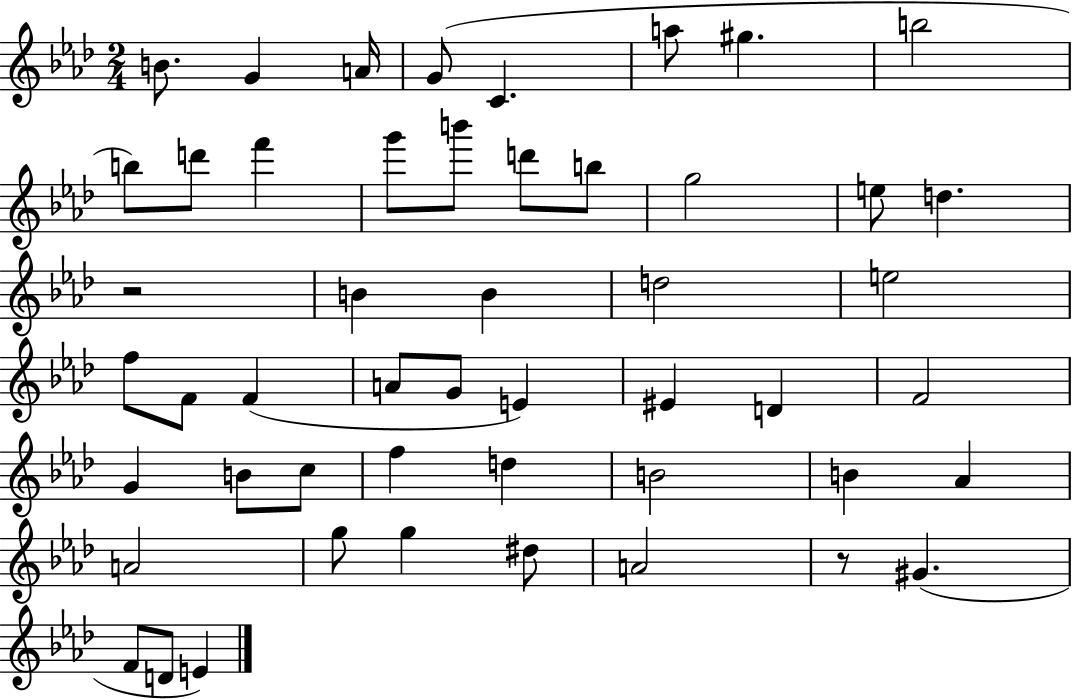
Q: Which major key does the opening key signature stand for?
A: Ab major